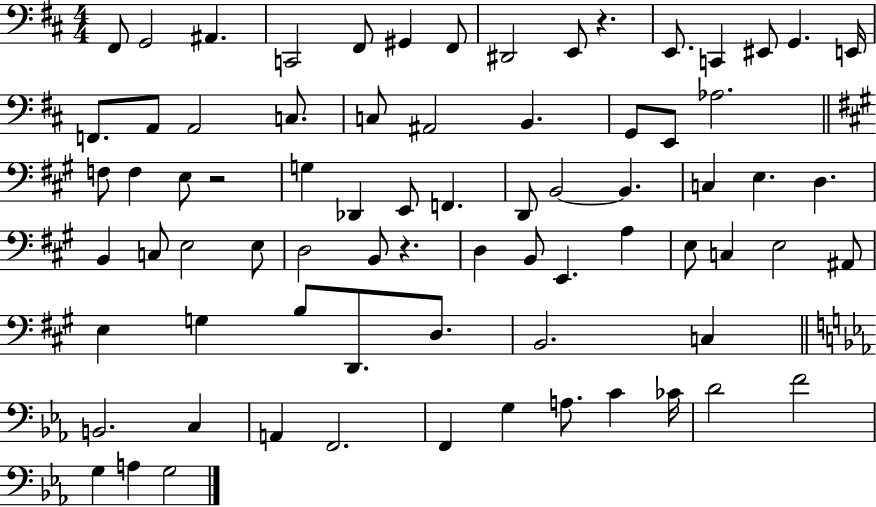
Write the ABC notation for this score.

X:1
T:
M:4/4
L:1/8
K:D clef=bass
F,, G,,4 ^A,,3 | =C,,4 F,, ^G,,2 F,, | ^D,,4 E,, z3 | E,,3/2 =C,,2 ^E,, G,,3 =E,,/2 |
=F,,3/2 A,, A,,4 =C,3/2 | =C, ^A,,4 B,,3 | G,, E,, _A,6 ||
K:A clef=bass
=F, =F,2 E, z4 | =G,2 _D,,2 E,, =F,,3 | D,, B,,4- B,,3 | =C,2 E,3 D,3 |
B,,2 =C, E,4 E, | D,4 B,, z3 | D,2 B,, E,,3 A,2 | E, =C,2 E,4 ^A,, |
E,2 =G,2 B, D,,3/2 D,3/2 | B,,6 =C,2 ||
K:Cm clef=bass
=B,,6 C,2 | =A,,2 F,,6 | F,,2 G,2 =A,3/2 C2 _C/2 | D4 F4 |
G,2 =A,2 G,4 |]